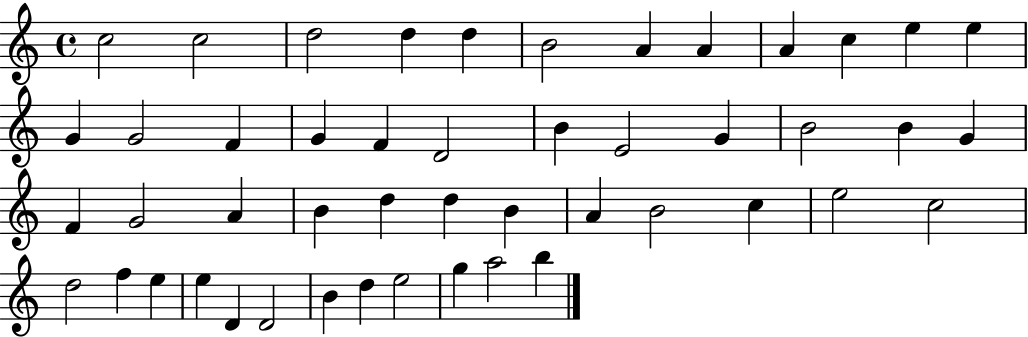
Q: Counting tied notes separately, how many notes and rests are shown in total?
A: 48